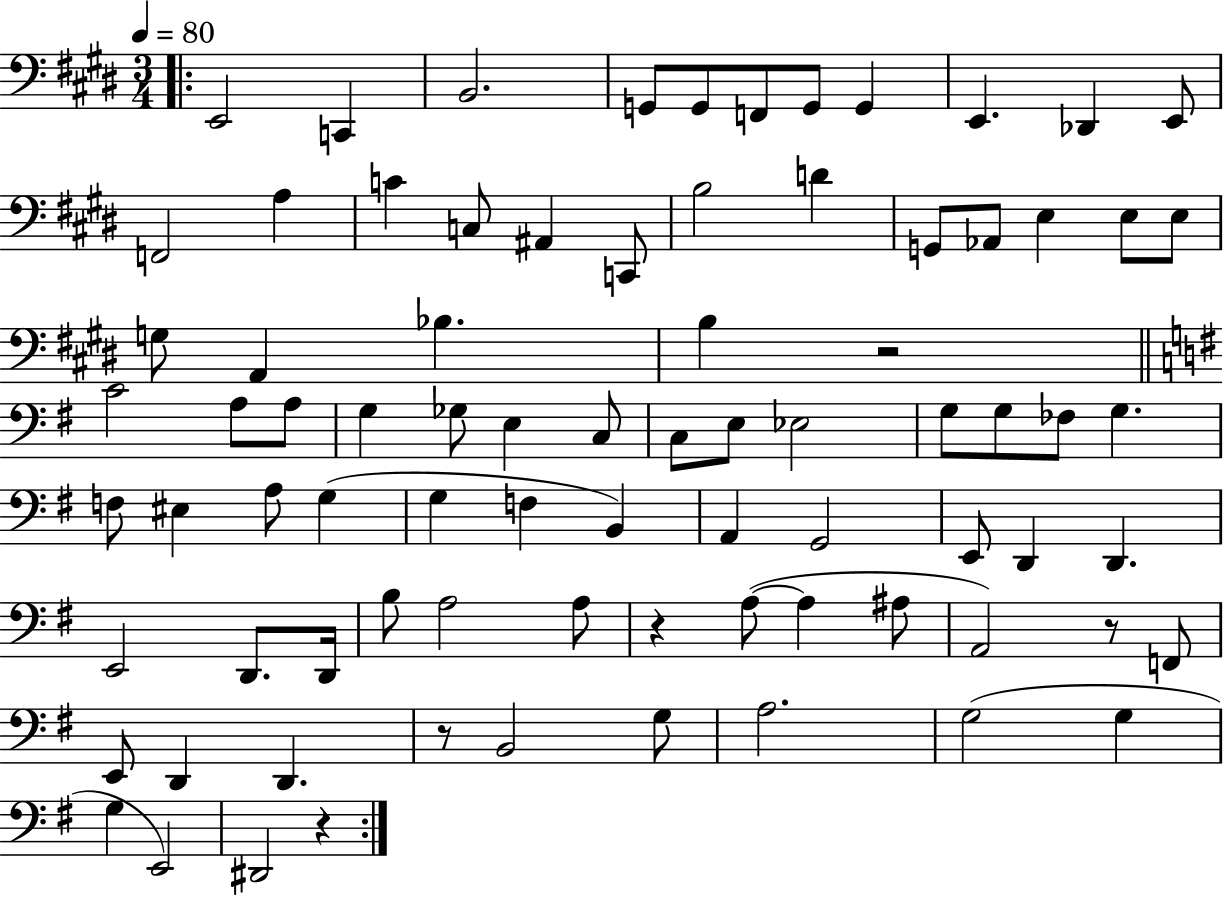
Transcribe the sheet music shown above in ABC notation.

X:1
T:
M:3/4
L:1/8
Q:1/4=80
K:E clef=bass
|: E,,4 =C,,2 | B,,6 | =G,, =G,, =F,, =G,, =G,,2 | E,,3 _D,,2 E,, |
=F,,4 A,2 | =C2 =C, ^A,,2 =C,, | B,4 =D2 | =G,, _A,, E,2 E, E, |
=G, A,,2 _B,3 | B,2 z4 ||
K:Em clef=bass
C4 A, A, | G,2 _G, E,2 C, | C, E, _E,4 | G, G, _F, G,3 |
=F, ^E,2 A, (G,2 | G,2 =F,2 B,,2) | A,,2 G,,4 | E,, D,,2 D,,3 |
E,,4 D,,3/2 D,,/2 | B, A,4 A, | z2 (A,- A,2 ^A, | A,,4) z =F,, |
E,, D,,2 D,,3 | z B,,4 G, | A,6 | (G,4 G,2 |
G,2 E,,4) | ^D,,4 z2 :|